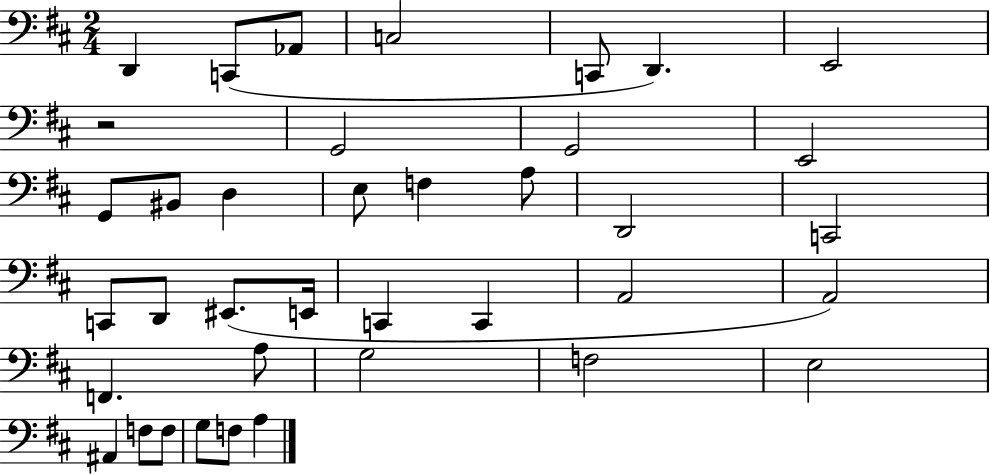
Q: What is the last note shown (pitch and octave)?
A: A3